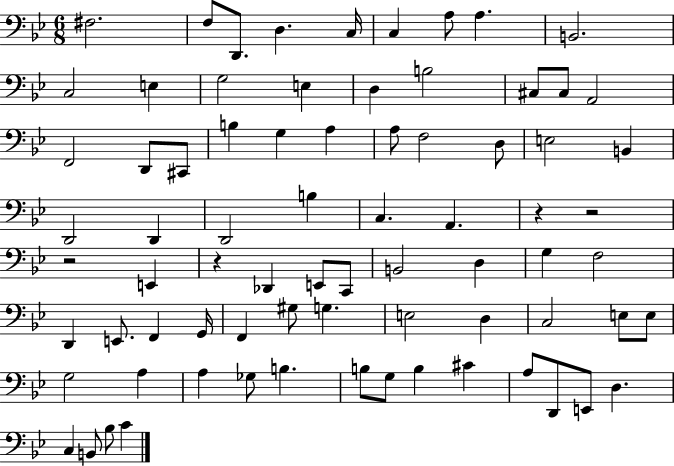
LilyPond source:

{
  \clef bass
  \numericTimeSignature
  \time 6/8
  \key bes \major
  fis2. | f8 d,8. d4. c16 | c4 a8 a4. | b,2. | \break c2 e4 | g2 e4 | d4 b2 | cis8 cis8 a,2 | \break f,2 d,8 cis,8 | b4 g4 a4 | a8 f2 d8 | e2 b,4 | \break d,2 d,4 | d,2 b4 | c4. a,4. | r4 r2 | \break r2 e,4 | r4 des,4 e,8 c,8 | b,2 d4 | g4 f2 | \break d,4 e,8. f,4 g,16 | f,4 gis8 g4. | e2 d4 | c2 e8 e8 | \break g2 a4 | a4 ges8 b4. | b8 g8 b4 cis'4 | a8 d,8 e,8 d4. | \break c4 b,8 bes8 c'4 | \bar "|."
}